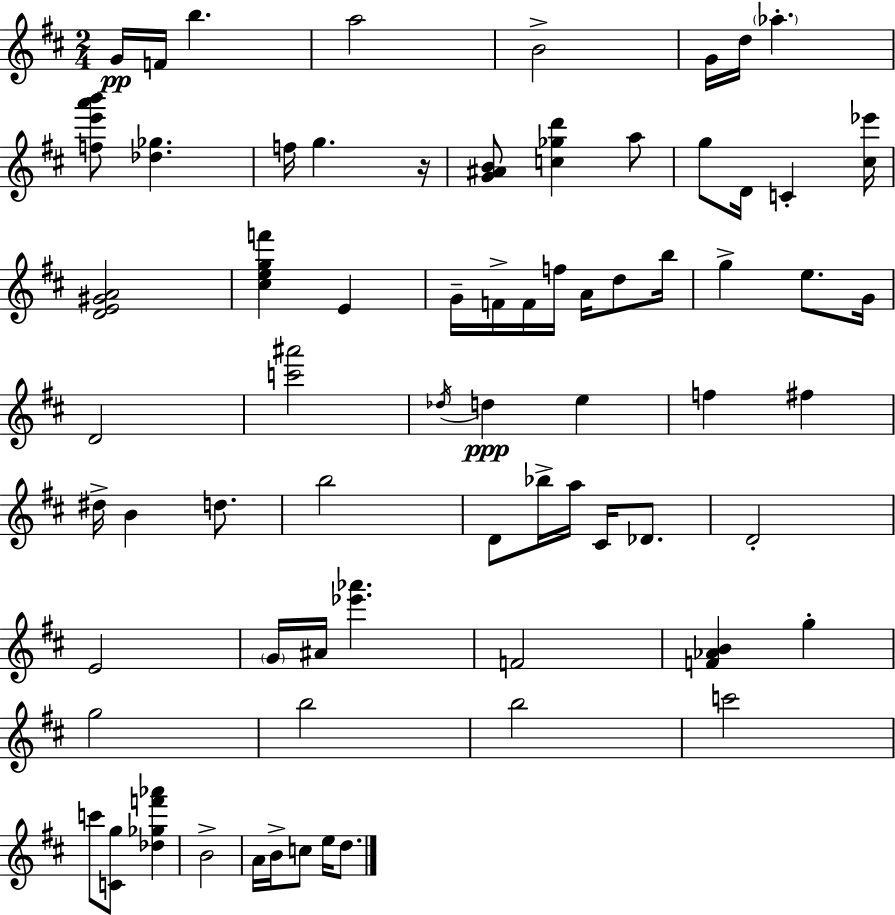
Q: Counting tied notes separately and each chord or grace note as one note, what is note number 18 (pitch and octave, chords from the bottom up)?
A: C4